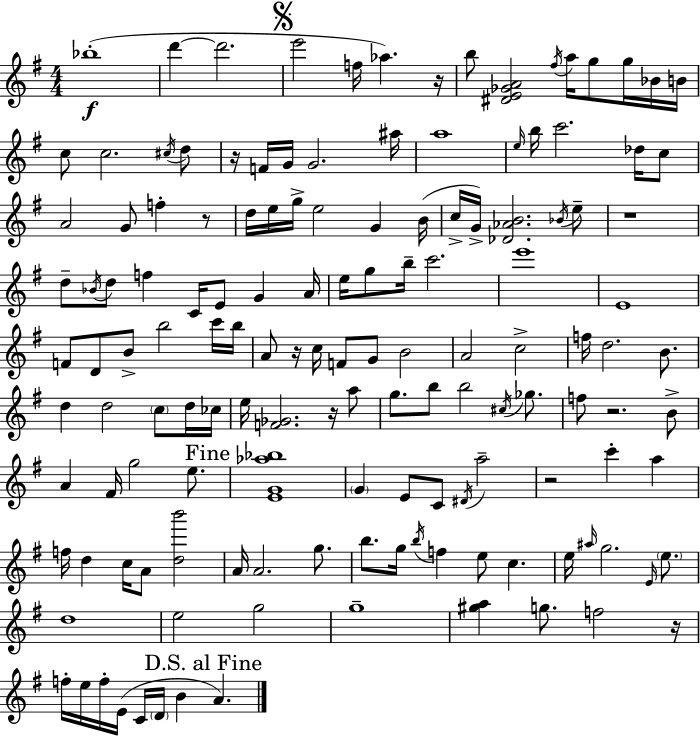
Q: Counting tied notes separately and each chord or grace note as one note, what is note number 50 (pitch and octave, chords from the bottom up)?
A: A4